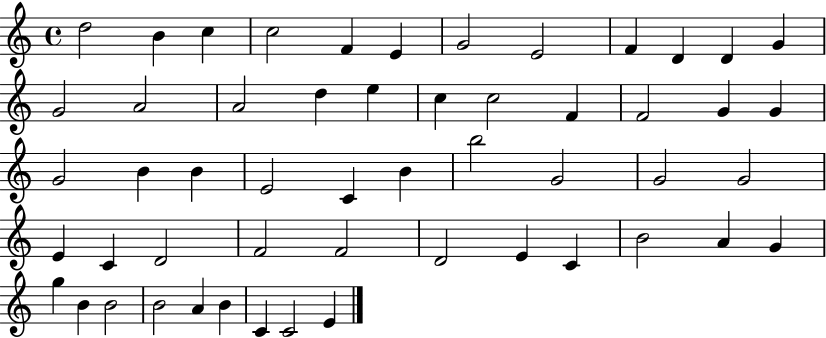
D5/h B4/q C5/q C5/h F4/q E4/q G4/h E4/h F4/q D4/q D4/q G4/q G4/h A4/h A4/h D5/q E5/q C5/q C5/h F4/q F4/h G4/q G4/q G4/h B4/q B4/q E4/h C4/q B4/q B5/h G4/h G4/h G4/h E4/q C4/q D4/h F4/h F4/h D4/h E4/q C4/q B4/h A4/q G4/q G5/q B4/q B4/h B4/h A4/q B4/q C4/q C4/h E4/q